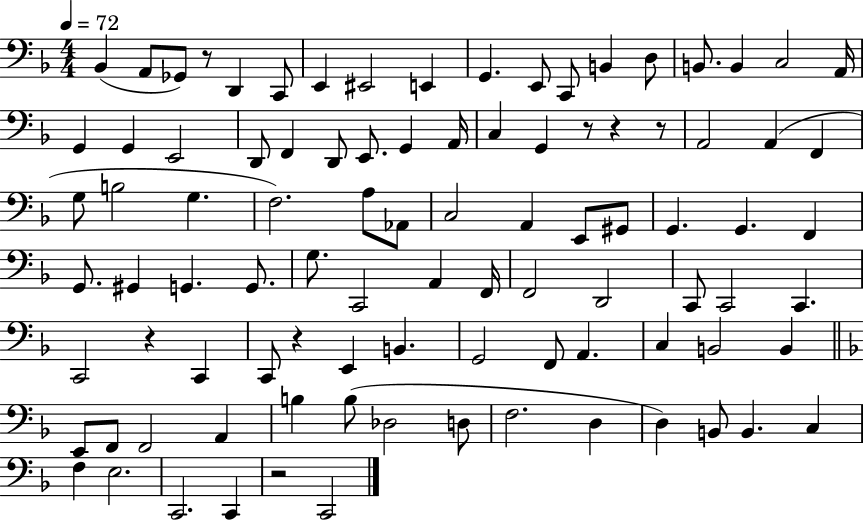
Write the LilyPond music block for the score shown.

{
  \clef bass
  \numericTimeSignature
  \time 4/4
  \key f \major
  \tempo 4 = 72
  bes,4( a,8 ges,8) r8 d,4 c,8 | e,4 eis,2 e,4 | g,4. e,8 c,8 b,4 d8 | b,8. b,4 c2 a,16 | \break g,4 g,4 e,2 | d,8 f,4 d,8 e,8. g,4 a,16 | c4 g,4 r8 r4 r8 | a,2 a,4( f,4 | \break g8 b2 g4. | f2.) a8 aes,8 | c2 a,4 e,8 gis,8 | g,4. g,4. f,4 | \break g,8. gis,4 g,4. g,8. | g8. c,2 a,4 f,16 | f,2 d,2 | c,8 c,2 c,4. | \break c,2 r4 c,4 | c,8 r4 e,4 b,4. | g,2 f,8 a,4. | c4 b,2 b,4 | \break \bar "||" \break \key d \minor e,8 f,8 f,2 a,4 | b4 b8( des2 d8 | f2. d4 | d4) b,8 b,4. c4 | \break f4 e2. | c,2. c,4 | r2 c,2 | \bar "|."
}